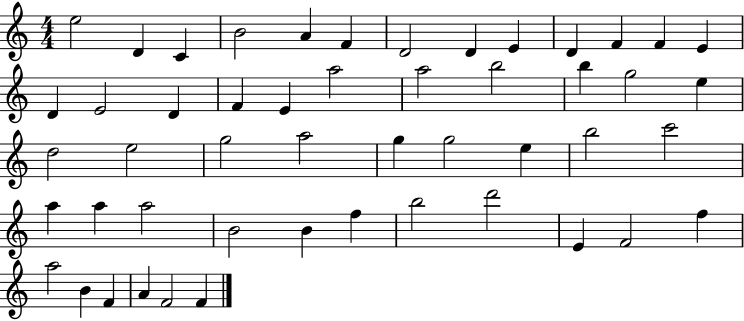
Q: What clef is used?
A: treble